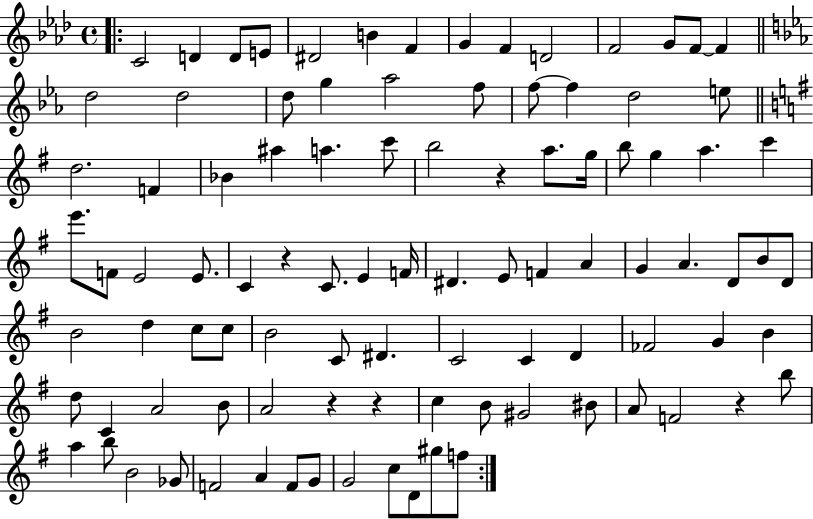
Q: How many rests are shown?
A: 5